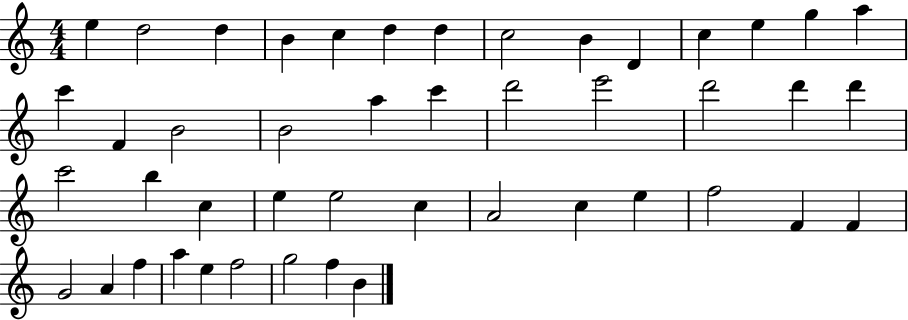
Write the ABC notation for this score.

X:1
T:
M:4/4
L:1/8
K:C
e2 d4 d2 | B2 c2 d2 d2 | c4 B2 D2 | c2 e2 g2 a2 |
c'2 F2 B4 | B4 a2 c'2 | d'4 e'4 | d'4 d'2 d'2 |
c'4 b2 c2 | e2 e4 c2 | A4 c2 e2 | f4 F2 F2 |
G4 A2 f2 | a2 e2 f4 | g4 f2 B2 |]